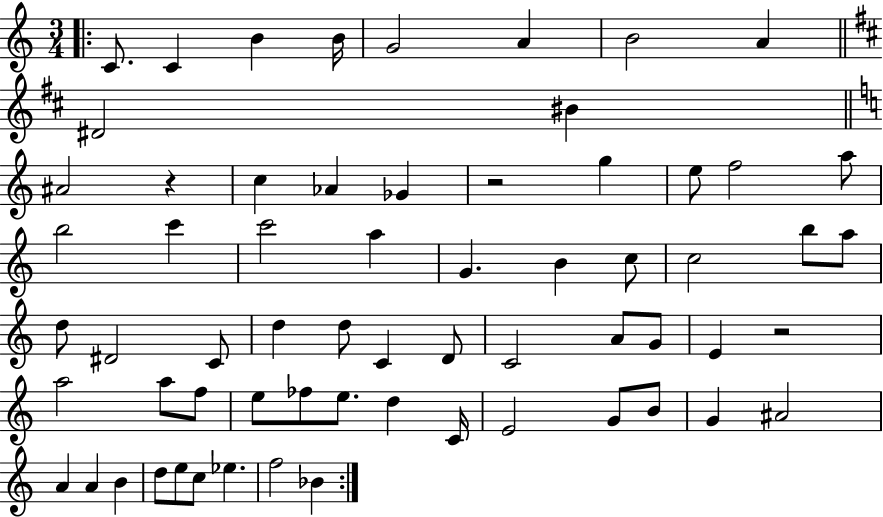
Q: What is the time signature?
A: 3/4